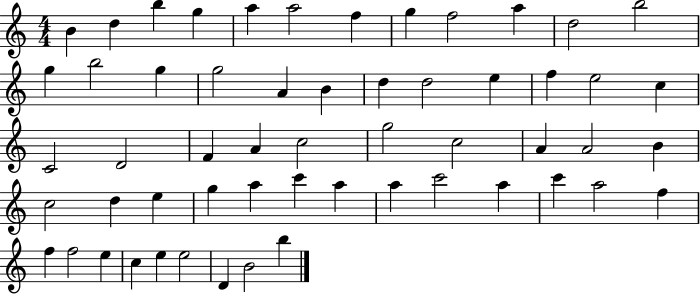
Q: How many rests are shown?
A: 0